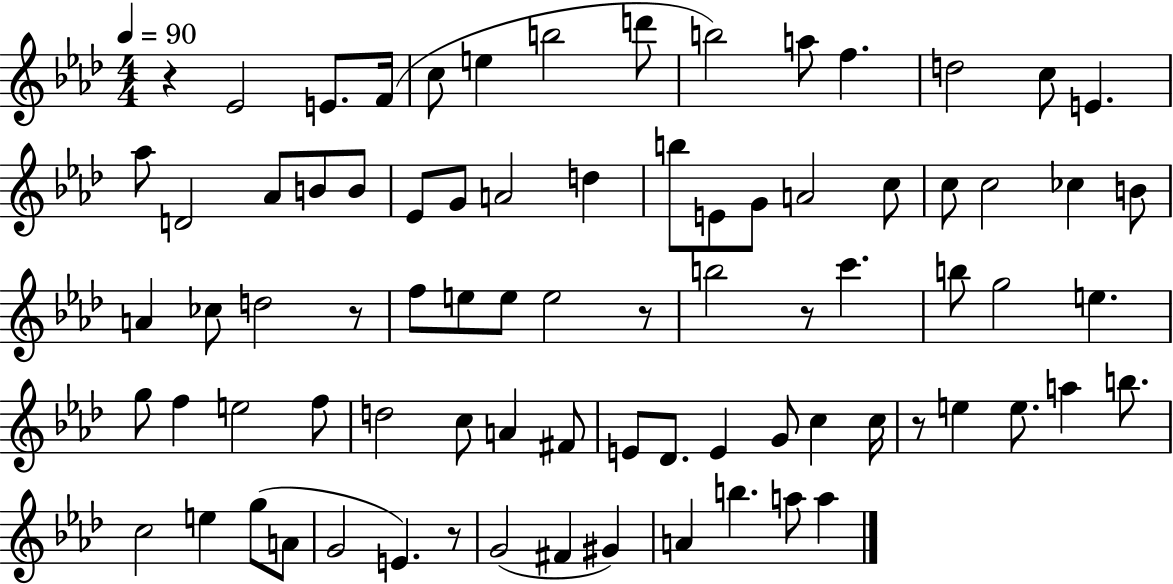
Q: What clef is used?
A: treble